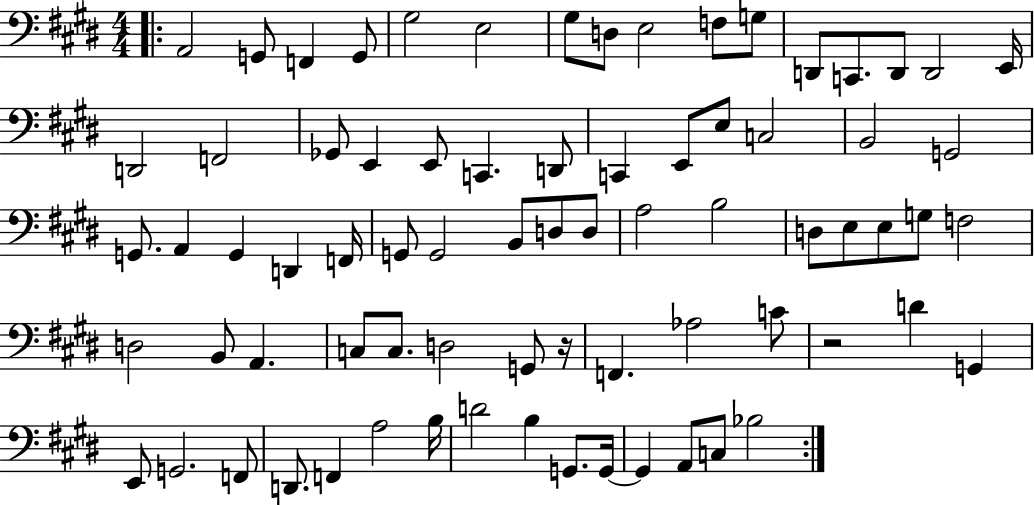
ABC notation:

X:1
T:
M:4/4
L:1/8
K:E clef=bass
|: A,,4 =G,, =F,,2 =G,, | G,4 E,4 | G, =D, E,4 =F, =G, | =D,, =C,,3/2 =D,, =D,,4 E,,/2 |
=D,,4 =F,,4 | _G,, E,,2 E,, =C,,3 =D,, | =C,,2 E,, E, =C,4 | B,,4 =G,,4 |
=G,,3/2 A,,2 =G,,2 =D,,2 =F,,/2 | =G,, =G,,4 B,, =D, =D, | A,4 B,4 | =D, E, E, =G, =F,4 |
=D,4 B,, A,,3 | =C, =C,3/2 =D,4 =G,, z/2 | =F,,3 _A,4 =C | z4 =D2 =G,,2 |
E,, =G,,6 =F,, | =D,,3/2 =F,,2 A,4 B,/2 | =D4 B,2 =G,,3/2 =G,,/2- | =G,,2 A,, =C, _B,4 :|